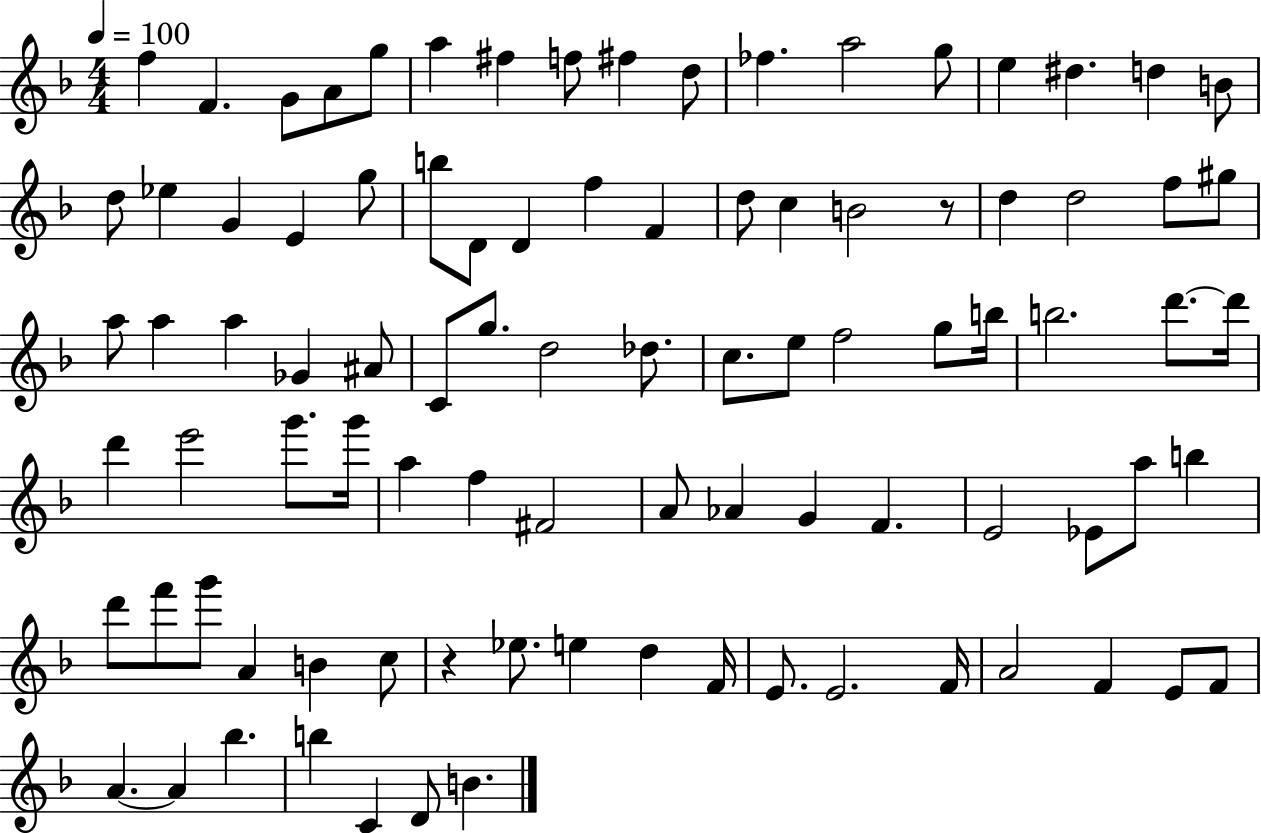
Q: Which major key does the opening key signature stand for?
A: F major